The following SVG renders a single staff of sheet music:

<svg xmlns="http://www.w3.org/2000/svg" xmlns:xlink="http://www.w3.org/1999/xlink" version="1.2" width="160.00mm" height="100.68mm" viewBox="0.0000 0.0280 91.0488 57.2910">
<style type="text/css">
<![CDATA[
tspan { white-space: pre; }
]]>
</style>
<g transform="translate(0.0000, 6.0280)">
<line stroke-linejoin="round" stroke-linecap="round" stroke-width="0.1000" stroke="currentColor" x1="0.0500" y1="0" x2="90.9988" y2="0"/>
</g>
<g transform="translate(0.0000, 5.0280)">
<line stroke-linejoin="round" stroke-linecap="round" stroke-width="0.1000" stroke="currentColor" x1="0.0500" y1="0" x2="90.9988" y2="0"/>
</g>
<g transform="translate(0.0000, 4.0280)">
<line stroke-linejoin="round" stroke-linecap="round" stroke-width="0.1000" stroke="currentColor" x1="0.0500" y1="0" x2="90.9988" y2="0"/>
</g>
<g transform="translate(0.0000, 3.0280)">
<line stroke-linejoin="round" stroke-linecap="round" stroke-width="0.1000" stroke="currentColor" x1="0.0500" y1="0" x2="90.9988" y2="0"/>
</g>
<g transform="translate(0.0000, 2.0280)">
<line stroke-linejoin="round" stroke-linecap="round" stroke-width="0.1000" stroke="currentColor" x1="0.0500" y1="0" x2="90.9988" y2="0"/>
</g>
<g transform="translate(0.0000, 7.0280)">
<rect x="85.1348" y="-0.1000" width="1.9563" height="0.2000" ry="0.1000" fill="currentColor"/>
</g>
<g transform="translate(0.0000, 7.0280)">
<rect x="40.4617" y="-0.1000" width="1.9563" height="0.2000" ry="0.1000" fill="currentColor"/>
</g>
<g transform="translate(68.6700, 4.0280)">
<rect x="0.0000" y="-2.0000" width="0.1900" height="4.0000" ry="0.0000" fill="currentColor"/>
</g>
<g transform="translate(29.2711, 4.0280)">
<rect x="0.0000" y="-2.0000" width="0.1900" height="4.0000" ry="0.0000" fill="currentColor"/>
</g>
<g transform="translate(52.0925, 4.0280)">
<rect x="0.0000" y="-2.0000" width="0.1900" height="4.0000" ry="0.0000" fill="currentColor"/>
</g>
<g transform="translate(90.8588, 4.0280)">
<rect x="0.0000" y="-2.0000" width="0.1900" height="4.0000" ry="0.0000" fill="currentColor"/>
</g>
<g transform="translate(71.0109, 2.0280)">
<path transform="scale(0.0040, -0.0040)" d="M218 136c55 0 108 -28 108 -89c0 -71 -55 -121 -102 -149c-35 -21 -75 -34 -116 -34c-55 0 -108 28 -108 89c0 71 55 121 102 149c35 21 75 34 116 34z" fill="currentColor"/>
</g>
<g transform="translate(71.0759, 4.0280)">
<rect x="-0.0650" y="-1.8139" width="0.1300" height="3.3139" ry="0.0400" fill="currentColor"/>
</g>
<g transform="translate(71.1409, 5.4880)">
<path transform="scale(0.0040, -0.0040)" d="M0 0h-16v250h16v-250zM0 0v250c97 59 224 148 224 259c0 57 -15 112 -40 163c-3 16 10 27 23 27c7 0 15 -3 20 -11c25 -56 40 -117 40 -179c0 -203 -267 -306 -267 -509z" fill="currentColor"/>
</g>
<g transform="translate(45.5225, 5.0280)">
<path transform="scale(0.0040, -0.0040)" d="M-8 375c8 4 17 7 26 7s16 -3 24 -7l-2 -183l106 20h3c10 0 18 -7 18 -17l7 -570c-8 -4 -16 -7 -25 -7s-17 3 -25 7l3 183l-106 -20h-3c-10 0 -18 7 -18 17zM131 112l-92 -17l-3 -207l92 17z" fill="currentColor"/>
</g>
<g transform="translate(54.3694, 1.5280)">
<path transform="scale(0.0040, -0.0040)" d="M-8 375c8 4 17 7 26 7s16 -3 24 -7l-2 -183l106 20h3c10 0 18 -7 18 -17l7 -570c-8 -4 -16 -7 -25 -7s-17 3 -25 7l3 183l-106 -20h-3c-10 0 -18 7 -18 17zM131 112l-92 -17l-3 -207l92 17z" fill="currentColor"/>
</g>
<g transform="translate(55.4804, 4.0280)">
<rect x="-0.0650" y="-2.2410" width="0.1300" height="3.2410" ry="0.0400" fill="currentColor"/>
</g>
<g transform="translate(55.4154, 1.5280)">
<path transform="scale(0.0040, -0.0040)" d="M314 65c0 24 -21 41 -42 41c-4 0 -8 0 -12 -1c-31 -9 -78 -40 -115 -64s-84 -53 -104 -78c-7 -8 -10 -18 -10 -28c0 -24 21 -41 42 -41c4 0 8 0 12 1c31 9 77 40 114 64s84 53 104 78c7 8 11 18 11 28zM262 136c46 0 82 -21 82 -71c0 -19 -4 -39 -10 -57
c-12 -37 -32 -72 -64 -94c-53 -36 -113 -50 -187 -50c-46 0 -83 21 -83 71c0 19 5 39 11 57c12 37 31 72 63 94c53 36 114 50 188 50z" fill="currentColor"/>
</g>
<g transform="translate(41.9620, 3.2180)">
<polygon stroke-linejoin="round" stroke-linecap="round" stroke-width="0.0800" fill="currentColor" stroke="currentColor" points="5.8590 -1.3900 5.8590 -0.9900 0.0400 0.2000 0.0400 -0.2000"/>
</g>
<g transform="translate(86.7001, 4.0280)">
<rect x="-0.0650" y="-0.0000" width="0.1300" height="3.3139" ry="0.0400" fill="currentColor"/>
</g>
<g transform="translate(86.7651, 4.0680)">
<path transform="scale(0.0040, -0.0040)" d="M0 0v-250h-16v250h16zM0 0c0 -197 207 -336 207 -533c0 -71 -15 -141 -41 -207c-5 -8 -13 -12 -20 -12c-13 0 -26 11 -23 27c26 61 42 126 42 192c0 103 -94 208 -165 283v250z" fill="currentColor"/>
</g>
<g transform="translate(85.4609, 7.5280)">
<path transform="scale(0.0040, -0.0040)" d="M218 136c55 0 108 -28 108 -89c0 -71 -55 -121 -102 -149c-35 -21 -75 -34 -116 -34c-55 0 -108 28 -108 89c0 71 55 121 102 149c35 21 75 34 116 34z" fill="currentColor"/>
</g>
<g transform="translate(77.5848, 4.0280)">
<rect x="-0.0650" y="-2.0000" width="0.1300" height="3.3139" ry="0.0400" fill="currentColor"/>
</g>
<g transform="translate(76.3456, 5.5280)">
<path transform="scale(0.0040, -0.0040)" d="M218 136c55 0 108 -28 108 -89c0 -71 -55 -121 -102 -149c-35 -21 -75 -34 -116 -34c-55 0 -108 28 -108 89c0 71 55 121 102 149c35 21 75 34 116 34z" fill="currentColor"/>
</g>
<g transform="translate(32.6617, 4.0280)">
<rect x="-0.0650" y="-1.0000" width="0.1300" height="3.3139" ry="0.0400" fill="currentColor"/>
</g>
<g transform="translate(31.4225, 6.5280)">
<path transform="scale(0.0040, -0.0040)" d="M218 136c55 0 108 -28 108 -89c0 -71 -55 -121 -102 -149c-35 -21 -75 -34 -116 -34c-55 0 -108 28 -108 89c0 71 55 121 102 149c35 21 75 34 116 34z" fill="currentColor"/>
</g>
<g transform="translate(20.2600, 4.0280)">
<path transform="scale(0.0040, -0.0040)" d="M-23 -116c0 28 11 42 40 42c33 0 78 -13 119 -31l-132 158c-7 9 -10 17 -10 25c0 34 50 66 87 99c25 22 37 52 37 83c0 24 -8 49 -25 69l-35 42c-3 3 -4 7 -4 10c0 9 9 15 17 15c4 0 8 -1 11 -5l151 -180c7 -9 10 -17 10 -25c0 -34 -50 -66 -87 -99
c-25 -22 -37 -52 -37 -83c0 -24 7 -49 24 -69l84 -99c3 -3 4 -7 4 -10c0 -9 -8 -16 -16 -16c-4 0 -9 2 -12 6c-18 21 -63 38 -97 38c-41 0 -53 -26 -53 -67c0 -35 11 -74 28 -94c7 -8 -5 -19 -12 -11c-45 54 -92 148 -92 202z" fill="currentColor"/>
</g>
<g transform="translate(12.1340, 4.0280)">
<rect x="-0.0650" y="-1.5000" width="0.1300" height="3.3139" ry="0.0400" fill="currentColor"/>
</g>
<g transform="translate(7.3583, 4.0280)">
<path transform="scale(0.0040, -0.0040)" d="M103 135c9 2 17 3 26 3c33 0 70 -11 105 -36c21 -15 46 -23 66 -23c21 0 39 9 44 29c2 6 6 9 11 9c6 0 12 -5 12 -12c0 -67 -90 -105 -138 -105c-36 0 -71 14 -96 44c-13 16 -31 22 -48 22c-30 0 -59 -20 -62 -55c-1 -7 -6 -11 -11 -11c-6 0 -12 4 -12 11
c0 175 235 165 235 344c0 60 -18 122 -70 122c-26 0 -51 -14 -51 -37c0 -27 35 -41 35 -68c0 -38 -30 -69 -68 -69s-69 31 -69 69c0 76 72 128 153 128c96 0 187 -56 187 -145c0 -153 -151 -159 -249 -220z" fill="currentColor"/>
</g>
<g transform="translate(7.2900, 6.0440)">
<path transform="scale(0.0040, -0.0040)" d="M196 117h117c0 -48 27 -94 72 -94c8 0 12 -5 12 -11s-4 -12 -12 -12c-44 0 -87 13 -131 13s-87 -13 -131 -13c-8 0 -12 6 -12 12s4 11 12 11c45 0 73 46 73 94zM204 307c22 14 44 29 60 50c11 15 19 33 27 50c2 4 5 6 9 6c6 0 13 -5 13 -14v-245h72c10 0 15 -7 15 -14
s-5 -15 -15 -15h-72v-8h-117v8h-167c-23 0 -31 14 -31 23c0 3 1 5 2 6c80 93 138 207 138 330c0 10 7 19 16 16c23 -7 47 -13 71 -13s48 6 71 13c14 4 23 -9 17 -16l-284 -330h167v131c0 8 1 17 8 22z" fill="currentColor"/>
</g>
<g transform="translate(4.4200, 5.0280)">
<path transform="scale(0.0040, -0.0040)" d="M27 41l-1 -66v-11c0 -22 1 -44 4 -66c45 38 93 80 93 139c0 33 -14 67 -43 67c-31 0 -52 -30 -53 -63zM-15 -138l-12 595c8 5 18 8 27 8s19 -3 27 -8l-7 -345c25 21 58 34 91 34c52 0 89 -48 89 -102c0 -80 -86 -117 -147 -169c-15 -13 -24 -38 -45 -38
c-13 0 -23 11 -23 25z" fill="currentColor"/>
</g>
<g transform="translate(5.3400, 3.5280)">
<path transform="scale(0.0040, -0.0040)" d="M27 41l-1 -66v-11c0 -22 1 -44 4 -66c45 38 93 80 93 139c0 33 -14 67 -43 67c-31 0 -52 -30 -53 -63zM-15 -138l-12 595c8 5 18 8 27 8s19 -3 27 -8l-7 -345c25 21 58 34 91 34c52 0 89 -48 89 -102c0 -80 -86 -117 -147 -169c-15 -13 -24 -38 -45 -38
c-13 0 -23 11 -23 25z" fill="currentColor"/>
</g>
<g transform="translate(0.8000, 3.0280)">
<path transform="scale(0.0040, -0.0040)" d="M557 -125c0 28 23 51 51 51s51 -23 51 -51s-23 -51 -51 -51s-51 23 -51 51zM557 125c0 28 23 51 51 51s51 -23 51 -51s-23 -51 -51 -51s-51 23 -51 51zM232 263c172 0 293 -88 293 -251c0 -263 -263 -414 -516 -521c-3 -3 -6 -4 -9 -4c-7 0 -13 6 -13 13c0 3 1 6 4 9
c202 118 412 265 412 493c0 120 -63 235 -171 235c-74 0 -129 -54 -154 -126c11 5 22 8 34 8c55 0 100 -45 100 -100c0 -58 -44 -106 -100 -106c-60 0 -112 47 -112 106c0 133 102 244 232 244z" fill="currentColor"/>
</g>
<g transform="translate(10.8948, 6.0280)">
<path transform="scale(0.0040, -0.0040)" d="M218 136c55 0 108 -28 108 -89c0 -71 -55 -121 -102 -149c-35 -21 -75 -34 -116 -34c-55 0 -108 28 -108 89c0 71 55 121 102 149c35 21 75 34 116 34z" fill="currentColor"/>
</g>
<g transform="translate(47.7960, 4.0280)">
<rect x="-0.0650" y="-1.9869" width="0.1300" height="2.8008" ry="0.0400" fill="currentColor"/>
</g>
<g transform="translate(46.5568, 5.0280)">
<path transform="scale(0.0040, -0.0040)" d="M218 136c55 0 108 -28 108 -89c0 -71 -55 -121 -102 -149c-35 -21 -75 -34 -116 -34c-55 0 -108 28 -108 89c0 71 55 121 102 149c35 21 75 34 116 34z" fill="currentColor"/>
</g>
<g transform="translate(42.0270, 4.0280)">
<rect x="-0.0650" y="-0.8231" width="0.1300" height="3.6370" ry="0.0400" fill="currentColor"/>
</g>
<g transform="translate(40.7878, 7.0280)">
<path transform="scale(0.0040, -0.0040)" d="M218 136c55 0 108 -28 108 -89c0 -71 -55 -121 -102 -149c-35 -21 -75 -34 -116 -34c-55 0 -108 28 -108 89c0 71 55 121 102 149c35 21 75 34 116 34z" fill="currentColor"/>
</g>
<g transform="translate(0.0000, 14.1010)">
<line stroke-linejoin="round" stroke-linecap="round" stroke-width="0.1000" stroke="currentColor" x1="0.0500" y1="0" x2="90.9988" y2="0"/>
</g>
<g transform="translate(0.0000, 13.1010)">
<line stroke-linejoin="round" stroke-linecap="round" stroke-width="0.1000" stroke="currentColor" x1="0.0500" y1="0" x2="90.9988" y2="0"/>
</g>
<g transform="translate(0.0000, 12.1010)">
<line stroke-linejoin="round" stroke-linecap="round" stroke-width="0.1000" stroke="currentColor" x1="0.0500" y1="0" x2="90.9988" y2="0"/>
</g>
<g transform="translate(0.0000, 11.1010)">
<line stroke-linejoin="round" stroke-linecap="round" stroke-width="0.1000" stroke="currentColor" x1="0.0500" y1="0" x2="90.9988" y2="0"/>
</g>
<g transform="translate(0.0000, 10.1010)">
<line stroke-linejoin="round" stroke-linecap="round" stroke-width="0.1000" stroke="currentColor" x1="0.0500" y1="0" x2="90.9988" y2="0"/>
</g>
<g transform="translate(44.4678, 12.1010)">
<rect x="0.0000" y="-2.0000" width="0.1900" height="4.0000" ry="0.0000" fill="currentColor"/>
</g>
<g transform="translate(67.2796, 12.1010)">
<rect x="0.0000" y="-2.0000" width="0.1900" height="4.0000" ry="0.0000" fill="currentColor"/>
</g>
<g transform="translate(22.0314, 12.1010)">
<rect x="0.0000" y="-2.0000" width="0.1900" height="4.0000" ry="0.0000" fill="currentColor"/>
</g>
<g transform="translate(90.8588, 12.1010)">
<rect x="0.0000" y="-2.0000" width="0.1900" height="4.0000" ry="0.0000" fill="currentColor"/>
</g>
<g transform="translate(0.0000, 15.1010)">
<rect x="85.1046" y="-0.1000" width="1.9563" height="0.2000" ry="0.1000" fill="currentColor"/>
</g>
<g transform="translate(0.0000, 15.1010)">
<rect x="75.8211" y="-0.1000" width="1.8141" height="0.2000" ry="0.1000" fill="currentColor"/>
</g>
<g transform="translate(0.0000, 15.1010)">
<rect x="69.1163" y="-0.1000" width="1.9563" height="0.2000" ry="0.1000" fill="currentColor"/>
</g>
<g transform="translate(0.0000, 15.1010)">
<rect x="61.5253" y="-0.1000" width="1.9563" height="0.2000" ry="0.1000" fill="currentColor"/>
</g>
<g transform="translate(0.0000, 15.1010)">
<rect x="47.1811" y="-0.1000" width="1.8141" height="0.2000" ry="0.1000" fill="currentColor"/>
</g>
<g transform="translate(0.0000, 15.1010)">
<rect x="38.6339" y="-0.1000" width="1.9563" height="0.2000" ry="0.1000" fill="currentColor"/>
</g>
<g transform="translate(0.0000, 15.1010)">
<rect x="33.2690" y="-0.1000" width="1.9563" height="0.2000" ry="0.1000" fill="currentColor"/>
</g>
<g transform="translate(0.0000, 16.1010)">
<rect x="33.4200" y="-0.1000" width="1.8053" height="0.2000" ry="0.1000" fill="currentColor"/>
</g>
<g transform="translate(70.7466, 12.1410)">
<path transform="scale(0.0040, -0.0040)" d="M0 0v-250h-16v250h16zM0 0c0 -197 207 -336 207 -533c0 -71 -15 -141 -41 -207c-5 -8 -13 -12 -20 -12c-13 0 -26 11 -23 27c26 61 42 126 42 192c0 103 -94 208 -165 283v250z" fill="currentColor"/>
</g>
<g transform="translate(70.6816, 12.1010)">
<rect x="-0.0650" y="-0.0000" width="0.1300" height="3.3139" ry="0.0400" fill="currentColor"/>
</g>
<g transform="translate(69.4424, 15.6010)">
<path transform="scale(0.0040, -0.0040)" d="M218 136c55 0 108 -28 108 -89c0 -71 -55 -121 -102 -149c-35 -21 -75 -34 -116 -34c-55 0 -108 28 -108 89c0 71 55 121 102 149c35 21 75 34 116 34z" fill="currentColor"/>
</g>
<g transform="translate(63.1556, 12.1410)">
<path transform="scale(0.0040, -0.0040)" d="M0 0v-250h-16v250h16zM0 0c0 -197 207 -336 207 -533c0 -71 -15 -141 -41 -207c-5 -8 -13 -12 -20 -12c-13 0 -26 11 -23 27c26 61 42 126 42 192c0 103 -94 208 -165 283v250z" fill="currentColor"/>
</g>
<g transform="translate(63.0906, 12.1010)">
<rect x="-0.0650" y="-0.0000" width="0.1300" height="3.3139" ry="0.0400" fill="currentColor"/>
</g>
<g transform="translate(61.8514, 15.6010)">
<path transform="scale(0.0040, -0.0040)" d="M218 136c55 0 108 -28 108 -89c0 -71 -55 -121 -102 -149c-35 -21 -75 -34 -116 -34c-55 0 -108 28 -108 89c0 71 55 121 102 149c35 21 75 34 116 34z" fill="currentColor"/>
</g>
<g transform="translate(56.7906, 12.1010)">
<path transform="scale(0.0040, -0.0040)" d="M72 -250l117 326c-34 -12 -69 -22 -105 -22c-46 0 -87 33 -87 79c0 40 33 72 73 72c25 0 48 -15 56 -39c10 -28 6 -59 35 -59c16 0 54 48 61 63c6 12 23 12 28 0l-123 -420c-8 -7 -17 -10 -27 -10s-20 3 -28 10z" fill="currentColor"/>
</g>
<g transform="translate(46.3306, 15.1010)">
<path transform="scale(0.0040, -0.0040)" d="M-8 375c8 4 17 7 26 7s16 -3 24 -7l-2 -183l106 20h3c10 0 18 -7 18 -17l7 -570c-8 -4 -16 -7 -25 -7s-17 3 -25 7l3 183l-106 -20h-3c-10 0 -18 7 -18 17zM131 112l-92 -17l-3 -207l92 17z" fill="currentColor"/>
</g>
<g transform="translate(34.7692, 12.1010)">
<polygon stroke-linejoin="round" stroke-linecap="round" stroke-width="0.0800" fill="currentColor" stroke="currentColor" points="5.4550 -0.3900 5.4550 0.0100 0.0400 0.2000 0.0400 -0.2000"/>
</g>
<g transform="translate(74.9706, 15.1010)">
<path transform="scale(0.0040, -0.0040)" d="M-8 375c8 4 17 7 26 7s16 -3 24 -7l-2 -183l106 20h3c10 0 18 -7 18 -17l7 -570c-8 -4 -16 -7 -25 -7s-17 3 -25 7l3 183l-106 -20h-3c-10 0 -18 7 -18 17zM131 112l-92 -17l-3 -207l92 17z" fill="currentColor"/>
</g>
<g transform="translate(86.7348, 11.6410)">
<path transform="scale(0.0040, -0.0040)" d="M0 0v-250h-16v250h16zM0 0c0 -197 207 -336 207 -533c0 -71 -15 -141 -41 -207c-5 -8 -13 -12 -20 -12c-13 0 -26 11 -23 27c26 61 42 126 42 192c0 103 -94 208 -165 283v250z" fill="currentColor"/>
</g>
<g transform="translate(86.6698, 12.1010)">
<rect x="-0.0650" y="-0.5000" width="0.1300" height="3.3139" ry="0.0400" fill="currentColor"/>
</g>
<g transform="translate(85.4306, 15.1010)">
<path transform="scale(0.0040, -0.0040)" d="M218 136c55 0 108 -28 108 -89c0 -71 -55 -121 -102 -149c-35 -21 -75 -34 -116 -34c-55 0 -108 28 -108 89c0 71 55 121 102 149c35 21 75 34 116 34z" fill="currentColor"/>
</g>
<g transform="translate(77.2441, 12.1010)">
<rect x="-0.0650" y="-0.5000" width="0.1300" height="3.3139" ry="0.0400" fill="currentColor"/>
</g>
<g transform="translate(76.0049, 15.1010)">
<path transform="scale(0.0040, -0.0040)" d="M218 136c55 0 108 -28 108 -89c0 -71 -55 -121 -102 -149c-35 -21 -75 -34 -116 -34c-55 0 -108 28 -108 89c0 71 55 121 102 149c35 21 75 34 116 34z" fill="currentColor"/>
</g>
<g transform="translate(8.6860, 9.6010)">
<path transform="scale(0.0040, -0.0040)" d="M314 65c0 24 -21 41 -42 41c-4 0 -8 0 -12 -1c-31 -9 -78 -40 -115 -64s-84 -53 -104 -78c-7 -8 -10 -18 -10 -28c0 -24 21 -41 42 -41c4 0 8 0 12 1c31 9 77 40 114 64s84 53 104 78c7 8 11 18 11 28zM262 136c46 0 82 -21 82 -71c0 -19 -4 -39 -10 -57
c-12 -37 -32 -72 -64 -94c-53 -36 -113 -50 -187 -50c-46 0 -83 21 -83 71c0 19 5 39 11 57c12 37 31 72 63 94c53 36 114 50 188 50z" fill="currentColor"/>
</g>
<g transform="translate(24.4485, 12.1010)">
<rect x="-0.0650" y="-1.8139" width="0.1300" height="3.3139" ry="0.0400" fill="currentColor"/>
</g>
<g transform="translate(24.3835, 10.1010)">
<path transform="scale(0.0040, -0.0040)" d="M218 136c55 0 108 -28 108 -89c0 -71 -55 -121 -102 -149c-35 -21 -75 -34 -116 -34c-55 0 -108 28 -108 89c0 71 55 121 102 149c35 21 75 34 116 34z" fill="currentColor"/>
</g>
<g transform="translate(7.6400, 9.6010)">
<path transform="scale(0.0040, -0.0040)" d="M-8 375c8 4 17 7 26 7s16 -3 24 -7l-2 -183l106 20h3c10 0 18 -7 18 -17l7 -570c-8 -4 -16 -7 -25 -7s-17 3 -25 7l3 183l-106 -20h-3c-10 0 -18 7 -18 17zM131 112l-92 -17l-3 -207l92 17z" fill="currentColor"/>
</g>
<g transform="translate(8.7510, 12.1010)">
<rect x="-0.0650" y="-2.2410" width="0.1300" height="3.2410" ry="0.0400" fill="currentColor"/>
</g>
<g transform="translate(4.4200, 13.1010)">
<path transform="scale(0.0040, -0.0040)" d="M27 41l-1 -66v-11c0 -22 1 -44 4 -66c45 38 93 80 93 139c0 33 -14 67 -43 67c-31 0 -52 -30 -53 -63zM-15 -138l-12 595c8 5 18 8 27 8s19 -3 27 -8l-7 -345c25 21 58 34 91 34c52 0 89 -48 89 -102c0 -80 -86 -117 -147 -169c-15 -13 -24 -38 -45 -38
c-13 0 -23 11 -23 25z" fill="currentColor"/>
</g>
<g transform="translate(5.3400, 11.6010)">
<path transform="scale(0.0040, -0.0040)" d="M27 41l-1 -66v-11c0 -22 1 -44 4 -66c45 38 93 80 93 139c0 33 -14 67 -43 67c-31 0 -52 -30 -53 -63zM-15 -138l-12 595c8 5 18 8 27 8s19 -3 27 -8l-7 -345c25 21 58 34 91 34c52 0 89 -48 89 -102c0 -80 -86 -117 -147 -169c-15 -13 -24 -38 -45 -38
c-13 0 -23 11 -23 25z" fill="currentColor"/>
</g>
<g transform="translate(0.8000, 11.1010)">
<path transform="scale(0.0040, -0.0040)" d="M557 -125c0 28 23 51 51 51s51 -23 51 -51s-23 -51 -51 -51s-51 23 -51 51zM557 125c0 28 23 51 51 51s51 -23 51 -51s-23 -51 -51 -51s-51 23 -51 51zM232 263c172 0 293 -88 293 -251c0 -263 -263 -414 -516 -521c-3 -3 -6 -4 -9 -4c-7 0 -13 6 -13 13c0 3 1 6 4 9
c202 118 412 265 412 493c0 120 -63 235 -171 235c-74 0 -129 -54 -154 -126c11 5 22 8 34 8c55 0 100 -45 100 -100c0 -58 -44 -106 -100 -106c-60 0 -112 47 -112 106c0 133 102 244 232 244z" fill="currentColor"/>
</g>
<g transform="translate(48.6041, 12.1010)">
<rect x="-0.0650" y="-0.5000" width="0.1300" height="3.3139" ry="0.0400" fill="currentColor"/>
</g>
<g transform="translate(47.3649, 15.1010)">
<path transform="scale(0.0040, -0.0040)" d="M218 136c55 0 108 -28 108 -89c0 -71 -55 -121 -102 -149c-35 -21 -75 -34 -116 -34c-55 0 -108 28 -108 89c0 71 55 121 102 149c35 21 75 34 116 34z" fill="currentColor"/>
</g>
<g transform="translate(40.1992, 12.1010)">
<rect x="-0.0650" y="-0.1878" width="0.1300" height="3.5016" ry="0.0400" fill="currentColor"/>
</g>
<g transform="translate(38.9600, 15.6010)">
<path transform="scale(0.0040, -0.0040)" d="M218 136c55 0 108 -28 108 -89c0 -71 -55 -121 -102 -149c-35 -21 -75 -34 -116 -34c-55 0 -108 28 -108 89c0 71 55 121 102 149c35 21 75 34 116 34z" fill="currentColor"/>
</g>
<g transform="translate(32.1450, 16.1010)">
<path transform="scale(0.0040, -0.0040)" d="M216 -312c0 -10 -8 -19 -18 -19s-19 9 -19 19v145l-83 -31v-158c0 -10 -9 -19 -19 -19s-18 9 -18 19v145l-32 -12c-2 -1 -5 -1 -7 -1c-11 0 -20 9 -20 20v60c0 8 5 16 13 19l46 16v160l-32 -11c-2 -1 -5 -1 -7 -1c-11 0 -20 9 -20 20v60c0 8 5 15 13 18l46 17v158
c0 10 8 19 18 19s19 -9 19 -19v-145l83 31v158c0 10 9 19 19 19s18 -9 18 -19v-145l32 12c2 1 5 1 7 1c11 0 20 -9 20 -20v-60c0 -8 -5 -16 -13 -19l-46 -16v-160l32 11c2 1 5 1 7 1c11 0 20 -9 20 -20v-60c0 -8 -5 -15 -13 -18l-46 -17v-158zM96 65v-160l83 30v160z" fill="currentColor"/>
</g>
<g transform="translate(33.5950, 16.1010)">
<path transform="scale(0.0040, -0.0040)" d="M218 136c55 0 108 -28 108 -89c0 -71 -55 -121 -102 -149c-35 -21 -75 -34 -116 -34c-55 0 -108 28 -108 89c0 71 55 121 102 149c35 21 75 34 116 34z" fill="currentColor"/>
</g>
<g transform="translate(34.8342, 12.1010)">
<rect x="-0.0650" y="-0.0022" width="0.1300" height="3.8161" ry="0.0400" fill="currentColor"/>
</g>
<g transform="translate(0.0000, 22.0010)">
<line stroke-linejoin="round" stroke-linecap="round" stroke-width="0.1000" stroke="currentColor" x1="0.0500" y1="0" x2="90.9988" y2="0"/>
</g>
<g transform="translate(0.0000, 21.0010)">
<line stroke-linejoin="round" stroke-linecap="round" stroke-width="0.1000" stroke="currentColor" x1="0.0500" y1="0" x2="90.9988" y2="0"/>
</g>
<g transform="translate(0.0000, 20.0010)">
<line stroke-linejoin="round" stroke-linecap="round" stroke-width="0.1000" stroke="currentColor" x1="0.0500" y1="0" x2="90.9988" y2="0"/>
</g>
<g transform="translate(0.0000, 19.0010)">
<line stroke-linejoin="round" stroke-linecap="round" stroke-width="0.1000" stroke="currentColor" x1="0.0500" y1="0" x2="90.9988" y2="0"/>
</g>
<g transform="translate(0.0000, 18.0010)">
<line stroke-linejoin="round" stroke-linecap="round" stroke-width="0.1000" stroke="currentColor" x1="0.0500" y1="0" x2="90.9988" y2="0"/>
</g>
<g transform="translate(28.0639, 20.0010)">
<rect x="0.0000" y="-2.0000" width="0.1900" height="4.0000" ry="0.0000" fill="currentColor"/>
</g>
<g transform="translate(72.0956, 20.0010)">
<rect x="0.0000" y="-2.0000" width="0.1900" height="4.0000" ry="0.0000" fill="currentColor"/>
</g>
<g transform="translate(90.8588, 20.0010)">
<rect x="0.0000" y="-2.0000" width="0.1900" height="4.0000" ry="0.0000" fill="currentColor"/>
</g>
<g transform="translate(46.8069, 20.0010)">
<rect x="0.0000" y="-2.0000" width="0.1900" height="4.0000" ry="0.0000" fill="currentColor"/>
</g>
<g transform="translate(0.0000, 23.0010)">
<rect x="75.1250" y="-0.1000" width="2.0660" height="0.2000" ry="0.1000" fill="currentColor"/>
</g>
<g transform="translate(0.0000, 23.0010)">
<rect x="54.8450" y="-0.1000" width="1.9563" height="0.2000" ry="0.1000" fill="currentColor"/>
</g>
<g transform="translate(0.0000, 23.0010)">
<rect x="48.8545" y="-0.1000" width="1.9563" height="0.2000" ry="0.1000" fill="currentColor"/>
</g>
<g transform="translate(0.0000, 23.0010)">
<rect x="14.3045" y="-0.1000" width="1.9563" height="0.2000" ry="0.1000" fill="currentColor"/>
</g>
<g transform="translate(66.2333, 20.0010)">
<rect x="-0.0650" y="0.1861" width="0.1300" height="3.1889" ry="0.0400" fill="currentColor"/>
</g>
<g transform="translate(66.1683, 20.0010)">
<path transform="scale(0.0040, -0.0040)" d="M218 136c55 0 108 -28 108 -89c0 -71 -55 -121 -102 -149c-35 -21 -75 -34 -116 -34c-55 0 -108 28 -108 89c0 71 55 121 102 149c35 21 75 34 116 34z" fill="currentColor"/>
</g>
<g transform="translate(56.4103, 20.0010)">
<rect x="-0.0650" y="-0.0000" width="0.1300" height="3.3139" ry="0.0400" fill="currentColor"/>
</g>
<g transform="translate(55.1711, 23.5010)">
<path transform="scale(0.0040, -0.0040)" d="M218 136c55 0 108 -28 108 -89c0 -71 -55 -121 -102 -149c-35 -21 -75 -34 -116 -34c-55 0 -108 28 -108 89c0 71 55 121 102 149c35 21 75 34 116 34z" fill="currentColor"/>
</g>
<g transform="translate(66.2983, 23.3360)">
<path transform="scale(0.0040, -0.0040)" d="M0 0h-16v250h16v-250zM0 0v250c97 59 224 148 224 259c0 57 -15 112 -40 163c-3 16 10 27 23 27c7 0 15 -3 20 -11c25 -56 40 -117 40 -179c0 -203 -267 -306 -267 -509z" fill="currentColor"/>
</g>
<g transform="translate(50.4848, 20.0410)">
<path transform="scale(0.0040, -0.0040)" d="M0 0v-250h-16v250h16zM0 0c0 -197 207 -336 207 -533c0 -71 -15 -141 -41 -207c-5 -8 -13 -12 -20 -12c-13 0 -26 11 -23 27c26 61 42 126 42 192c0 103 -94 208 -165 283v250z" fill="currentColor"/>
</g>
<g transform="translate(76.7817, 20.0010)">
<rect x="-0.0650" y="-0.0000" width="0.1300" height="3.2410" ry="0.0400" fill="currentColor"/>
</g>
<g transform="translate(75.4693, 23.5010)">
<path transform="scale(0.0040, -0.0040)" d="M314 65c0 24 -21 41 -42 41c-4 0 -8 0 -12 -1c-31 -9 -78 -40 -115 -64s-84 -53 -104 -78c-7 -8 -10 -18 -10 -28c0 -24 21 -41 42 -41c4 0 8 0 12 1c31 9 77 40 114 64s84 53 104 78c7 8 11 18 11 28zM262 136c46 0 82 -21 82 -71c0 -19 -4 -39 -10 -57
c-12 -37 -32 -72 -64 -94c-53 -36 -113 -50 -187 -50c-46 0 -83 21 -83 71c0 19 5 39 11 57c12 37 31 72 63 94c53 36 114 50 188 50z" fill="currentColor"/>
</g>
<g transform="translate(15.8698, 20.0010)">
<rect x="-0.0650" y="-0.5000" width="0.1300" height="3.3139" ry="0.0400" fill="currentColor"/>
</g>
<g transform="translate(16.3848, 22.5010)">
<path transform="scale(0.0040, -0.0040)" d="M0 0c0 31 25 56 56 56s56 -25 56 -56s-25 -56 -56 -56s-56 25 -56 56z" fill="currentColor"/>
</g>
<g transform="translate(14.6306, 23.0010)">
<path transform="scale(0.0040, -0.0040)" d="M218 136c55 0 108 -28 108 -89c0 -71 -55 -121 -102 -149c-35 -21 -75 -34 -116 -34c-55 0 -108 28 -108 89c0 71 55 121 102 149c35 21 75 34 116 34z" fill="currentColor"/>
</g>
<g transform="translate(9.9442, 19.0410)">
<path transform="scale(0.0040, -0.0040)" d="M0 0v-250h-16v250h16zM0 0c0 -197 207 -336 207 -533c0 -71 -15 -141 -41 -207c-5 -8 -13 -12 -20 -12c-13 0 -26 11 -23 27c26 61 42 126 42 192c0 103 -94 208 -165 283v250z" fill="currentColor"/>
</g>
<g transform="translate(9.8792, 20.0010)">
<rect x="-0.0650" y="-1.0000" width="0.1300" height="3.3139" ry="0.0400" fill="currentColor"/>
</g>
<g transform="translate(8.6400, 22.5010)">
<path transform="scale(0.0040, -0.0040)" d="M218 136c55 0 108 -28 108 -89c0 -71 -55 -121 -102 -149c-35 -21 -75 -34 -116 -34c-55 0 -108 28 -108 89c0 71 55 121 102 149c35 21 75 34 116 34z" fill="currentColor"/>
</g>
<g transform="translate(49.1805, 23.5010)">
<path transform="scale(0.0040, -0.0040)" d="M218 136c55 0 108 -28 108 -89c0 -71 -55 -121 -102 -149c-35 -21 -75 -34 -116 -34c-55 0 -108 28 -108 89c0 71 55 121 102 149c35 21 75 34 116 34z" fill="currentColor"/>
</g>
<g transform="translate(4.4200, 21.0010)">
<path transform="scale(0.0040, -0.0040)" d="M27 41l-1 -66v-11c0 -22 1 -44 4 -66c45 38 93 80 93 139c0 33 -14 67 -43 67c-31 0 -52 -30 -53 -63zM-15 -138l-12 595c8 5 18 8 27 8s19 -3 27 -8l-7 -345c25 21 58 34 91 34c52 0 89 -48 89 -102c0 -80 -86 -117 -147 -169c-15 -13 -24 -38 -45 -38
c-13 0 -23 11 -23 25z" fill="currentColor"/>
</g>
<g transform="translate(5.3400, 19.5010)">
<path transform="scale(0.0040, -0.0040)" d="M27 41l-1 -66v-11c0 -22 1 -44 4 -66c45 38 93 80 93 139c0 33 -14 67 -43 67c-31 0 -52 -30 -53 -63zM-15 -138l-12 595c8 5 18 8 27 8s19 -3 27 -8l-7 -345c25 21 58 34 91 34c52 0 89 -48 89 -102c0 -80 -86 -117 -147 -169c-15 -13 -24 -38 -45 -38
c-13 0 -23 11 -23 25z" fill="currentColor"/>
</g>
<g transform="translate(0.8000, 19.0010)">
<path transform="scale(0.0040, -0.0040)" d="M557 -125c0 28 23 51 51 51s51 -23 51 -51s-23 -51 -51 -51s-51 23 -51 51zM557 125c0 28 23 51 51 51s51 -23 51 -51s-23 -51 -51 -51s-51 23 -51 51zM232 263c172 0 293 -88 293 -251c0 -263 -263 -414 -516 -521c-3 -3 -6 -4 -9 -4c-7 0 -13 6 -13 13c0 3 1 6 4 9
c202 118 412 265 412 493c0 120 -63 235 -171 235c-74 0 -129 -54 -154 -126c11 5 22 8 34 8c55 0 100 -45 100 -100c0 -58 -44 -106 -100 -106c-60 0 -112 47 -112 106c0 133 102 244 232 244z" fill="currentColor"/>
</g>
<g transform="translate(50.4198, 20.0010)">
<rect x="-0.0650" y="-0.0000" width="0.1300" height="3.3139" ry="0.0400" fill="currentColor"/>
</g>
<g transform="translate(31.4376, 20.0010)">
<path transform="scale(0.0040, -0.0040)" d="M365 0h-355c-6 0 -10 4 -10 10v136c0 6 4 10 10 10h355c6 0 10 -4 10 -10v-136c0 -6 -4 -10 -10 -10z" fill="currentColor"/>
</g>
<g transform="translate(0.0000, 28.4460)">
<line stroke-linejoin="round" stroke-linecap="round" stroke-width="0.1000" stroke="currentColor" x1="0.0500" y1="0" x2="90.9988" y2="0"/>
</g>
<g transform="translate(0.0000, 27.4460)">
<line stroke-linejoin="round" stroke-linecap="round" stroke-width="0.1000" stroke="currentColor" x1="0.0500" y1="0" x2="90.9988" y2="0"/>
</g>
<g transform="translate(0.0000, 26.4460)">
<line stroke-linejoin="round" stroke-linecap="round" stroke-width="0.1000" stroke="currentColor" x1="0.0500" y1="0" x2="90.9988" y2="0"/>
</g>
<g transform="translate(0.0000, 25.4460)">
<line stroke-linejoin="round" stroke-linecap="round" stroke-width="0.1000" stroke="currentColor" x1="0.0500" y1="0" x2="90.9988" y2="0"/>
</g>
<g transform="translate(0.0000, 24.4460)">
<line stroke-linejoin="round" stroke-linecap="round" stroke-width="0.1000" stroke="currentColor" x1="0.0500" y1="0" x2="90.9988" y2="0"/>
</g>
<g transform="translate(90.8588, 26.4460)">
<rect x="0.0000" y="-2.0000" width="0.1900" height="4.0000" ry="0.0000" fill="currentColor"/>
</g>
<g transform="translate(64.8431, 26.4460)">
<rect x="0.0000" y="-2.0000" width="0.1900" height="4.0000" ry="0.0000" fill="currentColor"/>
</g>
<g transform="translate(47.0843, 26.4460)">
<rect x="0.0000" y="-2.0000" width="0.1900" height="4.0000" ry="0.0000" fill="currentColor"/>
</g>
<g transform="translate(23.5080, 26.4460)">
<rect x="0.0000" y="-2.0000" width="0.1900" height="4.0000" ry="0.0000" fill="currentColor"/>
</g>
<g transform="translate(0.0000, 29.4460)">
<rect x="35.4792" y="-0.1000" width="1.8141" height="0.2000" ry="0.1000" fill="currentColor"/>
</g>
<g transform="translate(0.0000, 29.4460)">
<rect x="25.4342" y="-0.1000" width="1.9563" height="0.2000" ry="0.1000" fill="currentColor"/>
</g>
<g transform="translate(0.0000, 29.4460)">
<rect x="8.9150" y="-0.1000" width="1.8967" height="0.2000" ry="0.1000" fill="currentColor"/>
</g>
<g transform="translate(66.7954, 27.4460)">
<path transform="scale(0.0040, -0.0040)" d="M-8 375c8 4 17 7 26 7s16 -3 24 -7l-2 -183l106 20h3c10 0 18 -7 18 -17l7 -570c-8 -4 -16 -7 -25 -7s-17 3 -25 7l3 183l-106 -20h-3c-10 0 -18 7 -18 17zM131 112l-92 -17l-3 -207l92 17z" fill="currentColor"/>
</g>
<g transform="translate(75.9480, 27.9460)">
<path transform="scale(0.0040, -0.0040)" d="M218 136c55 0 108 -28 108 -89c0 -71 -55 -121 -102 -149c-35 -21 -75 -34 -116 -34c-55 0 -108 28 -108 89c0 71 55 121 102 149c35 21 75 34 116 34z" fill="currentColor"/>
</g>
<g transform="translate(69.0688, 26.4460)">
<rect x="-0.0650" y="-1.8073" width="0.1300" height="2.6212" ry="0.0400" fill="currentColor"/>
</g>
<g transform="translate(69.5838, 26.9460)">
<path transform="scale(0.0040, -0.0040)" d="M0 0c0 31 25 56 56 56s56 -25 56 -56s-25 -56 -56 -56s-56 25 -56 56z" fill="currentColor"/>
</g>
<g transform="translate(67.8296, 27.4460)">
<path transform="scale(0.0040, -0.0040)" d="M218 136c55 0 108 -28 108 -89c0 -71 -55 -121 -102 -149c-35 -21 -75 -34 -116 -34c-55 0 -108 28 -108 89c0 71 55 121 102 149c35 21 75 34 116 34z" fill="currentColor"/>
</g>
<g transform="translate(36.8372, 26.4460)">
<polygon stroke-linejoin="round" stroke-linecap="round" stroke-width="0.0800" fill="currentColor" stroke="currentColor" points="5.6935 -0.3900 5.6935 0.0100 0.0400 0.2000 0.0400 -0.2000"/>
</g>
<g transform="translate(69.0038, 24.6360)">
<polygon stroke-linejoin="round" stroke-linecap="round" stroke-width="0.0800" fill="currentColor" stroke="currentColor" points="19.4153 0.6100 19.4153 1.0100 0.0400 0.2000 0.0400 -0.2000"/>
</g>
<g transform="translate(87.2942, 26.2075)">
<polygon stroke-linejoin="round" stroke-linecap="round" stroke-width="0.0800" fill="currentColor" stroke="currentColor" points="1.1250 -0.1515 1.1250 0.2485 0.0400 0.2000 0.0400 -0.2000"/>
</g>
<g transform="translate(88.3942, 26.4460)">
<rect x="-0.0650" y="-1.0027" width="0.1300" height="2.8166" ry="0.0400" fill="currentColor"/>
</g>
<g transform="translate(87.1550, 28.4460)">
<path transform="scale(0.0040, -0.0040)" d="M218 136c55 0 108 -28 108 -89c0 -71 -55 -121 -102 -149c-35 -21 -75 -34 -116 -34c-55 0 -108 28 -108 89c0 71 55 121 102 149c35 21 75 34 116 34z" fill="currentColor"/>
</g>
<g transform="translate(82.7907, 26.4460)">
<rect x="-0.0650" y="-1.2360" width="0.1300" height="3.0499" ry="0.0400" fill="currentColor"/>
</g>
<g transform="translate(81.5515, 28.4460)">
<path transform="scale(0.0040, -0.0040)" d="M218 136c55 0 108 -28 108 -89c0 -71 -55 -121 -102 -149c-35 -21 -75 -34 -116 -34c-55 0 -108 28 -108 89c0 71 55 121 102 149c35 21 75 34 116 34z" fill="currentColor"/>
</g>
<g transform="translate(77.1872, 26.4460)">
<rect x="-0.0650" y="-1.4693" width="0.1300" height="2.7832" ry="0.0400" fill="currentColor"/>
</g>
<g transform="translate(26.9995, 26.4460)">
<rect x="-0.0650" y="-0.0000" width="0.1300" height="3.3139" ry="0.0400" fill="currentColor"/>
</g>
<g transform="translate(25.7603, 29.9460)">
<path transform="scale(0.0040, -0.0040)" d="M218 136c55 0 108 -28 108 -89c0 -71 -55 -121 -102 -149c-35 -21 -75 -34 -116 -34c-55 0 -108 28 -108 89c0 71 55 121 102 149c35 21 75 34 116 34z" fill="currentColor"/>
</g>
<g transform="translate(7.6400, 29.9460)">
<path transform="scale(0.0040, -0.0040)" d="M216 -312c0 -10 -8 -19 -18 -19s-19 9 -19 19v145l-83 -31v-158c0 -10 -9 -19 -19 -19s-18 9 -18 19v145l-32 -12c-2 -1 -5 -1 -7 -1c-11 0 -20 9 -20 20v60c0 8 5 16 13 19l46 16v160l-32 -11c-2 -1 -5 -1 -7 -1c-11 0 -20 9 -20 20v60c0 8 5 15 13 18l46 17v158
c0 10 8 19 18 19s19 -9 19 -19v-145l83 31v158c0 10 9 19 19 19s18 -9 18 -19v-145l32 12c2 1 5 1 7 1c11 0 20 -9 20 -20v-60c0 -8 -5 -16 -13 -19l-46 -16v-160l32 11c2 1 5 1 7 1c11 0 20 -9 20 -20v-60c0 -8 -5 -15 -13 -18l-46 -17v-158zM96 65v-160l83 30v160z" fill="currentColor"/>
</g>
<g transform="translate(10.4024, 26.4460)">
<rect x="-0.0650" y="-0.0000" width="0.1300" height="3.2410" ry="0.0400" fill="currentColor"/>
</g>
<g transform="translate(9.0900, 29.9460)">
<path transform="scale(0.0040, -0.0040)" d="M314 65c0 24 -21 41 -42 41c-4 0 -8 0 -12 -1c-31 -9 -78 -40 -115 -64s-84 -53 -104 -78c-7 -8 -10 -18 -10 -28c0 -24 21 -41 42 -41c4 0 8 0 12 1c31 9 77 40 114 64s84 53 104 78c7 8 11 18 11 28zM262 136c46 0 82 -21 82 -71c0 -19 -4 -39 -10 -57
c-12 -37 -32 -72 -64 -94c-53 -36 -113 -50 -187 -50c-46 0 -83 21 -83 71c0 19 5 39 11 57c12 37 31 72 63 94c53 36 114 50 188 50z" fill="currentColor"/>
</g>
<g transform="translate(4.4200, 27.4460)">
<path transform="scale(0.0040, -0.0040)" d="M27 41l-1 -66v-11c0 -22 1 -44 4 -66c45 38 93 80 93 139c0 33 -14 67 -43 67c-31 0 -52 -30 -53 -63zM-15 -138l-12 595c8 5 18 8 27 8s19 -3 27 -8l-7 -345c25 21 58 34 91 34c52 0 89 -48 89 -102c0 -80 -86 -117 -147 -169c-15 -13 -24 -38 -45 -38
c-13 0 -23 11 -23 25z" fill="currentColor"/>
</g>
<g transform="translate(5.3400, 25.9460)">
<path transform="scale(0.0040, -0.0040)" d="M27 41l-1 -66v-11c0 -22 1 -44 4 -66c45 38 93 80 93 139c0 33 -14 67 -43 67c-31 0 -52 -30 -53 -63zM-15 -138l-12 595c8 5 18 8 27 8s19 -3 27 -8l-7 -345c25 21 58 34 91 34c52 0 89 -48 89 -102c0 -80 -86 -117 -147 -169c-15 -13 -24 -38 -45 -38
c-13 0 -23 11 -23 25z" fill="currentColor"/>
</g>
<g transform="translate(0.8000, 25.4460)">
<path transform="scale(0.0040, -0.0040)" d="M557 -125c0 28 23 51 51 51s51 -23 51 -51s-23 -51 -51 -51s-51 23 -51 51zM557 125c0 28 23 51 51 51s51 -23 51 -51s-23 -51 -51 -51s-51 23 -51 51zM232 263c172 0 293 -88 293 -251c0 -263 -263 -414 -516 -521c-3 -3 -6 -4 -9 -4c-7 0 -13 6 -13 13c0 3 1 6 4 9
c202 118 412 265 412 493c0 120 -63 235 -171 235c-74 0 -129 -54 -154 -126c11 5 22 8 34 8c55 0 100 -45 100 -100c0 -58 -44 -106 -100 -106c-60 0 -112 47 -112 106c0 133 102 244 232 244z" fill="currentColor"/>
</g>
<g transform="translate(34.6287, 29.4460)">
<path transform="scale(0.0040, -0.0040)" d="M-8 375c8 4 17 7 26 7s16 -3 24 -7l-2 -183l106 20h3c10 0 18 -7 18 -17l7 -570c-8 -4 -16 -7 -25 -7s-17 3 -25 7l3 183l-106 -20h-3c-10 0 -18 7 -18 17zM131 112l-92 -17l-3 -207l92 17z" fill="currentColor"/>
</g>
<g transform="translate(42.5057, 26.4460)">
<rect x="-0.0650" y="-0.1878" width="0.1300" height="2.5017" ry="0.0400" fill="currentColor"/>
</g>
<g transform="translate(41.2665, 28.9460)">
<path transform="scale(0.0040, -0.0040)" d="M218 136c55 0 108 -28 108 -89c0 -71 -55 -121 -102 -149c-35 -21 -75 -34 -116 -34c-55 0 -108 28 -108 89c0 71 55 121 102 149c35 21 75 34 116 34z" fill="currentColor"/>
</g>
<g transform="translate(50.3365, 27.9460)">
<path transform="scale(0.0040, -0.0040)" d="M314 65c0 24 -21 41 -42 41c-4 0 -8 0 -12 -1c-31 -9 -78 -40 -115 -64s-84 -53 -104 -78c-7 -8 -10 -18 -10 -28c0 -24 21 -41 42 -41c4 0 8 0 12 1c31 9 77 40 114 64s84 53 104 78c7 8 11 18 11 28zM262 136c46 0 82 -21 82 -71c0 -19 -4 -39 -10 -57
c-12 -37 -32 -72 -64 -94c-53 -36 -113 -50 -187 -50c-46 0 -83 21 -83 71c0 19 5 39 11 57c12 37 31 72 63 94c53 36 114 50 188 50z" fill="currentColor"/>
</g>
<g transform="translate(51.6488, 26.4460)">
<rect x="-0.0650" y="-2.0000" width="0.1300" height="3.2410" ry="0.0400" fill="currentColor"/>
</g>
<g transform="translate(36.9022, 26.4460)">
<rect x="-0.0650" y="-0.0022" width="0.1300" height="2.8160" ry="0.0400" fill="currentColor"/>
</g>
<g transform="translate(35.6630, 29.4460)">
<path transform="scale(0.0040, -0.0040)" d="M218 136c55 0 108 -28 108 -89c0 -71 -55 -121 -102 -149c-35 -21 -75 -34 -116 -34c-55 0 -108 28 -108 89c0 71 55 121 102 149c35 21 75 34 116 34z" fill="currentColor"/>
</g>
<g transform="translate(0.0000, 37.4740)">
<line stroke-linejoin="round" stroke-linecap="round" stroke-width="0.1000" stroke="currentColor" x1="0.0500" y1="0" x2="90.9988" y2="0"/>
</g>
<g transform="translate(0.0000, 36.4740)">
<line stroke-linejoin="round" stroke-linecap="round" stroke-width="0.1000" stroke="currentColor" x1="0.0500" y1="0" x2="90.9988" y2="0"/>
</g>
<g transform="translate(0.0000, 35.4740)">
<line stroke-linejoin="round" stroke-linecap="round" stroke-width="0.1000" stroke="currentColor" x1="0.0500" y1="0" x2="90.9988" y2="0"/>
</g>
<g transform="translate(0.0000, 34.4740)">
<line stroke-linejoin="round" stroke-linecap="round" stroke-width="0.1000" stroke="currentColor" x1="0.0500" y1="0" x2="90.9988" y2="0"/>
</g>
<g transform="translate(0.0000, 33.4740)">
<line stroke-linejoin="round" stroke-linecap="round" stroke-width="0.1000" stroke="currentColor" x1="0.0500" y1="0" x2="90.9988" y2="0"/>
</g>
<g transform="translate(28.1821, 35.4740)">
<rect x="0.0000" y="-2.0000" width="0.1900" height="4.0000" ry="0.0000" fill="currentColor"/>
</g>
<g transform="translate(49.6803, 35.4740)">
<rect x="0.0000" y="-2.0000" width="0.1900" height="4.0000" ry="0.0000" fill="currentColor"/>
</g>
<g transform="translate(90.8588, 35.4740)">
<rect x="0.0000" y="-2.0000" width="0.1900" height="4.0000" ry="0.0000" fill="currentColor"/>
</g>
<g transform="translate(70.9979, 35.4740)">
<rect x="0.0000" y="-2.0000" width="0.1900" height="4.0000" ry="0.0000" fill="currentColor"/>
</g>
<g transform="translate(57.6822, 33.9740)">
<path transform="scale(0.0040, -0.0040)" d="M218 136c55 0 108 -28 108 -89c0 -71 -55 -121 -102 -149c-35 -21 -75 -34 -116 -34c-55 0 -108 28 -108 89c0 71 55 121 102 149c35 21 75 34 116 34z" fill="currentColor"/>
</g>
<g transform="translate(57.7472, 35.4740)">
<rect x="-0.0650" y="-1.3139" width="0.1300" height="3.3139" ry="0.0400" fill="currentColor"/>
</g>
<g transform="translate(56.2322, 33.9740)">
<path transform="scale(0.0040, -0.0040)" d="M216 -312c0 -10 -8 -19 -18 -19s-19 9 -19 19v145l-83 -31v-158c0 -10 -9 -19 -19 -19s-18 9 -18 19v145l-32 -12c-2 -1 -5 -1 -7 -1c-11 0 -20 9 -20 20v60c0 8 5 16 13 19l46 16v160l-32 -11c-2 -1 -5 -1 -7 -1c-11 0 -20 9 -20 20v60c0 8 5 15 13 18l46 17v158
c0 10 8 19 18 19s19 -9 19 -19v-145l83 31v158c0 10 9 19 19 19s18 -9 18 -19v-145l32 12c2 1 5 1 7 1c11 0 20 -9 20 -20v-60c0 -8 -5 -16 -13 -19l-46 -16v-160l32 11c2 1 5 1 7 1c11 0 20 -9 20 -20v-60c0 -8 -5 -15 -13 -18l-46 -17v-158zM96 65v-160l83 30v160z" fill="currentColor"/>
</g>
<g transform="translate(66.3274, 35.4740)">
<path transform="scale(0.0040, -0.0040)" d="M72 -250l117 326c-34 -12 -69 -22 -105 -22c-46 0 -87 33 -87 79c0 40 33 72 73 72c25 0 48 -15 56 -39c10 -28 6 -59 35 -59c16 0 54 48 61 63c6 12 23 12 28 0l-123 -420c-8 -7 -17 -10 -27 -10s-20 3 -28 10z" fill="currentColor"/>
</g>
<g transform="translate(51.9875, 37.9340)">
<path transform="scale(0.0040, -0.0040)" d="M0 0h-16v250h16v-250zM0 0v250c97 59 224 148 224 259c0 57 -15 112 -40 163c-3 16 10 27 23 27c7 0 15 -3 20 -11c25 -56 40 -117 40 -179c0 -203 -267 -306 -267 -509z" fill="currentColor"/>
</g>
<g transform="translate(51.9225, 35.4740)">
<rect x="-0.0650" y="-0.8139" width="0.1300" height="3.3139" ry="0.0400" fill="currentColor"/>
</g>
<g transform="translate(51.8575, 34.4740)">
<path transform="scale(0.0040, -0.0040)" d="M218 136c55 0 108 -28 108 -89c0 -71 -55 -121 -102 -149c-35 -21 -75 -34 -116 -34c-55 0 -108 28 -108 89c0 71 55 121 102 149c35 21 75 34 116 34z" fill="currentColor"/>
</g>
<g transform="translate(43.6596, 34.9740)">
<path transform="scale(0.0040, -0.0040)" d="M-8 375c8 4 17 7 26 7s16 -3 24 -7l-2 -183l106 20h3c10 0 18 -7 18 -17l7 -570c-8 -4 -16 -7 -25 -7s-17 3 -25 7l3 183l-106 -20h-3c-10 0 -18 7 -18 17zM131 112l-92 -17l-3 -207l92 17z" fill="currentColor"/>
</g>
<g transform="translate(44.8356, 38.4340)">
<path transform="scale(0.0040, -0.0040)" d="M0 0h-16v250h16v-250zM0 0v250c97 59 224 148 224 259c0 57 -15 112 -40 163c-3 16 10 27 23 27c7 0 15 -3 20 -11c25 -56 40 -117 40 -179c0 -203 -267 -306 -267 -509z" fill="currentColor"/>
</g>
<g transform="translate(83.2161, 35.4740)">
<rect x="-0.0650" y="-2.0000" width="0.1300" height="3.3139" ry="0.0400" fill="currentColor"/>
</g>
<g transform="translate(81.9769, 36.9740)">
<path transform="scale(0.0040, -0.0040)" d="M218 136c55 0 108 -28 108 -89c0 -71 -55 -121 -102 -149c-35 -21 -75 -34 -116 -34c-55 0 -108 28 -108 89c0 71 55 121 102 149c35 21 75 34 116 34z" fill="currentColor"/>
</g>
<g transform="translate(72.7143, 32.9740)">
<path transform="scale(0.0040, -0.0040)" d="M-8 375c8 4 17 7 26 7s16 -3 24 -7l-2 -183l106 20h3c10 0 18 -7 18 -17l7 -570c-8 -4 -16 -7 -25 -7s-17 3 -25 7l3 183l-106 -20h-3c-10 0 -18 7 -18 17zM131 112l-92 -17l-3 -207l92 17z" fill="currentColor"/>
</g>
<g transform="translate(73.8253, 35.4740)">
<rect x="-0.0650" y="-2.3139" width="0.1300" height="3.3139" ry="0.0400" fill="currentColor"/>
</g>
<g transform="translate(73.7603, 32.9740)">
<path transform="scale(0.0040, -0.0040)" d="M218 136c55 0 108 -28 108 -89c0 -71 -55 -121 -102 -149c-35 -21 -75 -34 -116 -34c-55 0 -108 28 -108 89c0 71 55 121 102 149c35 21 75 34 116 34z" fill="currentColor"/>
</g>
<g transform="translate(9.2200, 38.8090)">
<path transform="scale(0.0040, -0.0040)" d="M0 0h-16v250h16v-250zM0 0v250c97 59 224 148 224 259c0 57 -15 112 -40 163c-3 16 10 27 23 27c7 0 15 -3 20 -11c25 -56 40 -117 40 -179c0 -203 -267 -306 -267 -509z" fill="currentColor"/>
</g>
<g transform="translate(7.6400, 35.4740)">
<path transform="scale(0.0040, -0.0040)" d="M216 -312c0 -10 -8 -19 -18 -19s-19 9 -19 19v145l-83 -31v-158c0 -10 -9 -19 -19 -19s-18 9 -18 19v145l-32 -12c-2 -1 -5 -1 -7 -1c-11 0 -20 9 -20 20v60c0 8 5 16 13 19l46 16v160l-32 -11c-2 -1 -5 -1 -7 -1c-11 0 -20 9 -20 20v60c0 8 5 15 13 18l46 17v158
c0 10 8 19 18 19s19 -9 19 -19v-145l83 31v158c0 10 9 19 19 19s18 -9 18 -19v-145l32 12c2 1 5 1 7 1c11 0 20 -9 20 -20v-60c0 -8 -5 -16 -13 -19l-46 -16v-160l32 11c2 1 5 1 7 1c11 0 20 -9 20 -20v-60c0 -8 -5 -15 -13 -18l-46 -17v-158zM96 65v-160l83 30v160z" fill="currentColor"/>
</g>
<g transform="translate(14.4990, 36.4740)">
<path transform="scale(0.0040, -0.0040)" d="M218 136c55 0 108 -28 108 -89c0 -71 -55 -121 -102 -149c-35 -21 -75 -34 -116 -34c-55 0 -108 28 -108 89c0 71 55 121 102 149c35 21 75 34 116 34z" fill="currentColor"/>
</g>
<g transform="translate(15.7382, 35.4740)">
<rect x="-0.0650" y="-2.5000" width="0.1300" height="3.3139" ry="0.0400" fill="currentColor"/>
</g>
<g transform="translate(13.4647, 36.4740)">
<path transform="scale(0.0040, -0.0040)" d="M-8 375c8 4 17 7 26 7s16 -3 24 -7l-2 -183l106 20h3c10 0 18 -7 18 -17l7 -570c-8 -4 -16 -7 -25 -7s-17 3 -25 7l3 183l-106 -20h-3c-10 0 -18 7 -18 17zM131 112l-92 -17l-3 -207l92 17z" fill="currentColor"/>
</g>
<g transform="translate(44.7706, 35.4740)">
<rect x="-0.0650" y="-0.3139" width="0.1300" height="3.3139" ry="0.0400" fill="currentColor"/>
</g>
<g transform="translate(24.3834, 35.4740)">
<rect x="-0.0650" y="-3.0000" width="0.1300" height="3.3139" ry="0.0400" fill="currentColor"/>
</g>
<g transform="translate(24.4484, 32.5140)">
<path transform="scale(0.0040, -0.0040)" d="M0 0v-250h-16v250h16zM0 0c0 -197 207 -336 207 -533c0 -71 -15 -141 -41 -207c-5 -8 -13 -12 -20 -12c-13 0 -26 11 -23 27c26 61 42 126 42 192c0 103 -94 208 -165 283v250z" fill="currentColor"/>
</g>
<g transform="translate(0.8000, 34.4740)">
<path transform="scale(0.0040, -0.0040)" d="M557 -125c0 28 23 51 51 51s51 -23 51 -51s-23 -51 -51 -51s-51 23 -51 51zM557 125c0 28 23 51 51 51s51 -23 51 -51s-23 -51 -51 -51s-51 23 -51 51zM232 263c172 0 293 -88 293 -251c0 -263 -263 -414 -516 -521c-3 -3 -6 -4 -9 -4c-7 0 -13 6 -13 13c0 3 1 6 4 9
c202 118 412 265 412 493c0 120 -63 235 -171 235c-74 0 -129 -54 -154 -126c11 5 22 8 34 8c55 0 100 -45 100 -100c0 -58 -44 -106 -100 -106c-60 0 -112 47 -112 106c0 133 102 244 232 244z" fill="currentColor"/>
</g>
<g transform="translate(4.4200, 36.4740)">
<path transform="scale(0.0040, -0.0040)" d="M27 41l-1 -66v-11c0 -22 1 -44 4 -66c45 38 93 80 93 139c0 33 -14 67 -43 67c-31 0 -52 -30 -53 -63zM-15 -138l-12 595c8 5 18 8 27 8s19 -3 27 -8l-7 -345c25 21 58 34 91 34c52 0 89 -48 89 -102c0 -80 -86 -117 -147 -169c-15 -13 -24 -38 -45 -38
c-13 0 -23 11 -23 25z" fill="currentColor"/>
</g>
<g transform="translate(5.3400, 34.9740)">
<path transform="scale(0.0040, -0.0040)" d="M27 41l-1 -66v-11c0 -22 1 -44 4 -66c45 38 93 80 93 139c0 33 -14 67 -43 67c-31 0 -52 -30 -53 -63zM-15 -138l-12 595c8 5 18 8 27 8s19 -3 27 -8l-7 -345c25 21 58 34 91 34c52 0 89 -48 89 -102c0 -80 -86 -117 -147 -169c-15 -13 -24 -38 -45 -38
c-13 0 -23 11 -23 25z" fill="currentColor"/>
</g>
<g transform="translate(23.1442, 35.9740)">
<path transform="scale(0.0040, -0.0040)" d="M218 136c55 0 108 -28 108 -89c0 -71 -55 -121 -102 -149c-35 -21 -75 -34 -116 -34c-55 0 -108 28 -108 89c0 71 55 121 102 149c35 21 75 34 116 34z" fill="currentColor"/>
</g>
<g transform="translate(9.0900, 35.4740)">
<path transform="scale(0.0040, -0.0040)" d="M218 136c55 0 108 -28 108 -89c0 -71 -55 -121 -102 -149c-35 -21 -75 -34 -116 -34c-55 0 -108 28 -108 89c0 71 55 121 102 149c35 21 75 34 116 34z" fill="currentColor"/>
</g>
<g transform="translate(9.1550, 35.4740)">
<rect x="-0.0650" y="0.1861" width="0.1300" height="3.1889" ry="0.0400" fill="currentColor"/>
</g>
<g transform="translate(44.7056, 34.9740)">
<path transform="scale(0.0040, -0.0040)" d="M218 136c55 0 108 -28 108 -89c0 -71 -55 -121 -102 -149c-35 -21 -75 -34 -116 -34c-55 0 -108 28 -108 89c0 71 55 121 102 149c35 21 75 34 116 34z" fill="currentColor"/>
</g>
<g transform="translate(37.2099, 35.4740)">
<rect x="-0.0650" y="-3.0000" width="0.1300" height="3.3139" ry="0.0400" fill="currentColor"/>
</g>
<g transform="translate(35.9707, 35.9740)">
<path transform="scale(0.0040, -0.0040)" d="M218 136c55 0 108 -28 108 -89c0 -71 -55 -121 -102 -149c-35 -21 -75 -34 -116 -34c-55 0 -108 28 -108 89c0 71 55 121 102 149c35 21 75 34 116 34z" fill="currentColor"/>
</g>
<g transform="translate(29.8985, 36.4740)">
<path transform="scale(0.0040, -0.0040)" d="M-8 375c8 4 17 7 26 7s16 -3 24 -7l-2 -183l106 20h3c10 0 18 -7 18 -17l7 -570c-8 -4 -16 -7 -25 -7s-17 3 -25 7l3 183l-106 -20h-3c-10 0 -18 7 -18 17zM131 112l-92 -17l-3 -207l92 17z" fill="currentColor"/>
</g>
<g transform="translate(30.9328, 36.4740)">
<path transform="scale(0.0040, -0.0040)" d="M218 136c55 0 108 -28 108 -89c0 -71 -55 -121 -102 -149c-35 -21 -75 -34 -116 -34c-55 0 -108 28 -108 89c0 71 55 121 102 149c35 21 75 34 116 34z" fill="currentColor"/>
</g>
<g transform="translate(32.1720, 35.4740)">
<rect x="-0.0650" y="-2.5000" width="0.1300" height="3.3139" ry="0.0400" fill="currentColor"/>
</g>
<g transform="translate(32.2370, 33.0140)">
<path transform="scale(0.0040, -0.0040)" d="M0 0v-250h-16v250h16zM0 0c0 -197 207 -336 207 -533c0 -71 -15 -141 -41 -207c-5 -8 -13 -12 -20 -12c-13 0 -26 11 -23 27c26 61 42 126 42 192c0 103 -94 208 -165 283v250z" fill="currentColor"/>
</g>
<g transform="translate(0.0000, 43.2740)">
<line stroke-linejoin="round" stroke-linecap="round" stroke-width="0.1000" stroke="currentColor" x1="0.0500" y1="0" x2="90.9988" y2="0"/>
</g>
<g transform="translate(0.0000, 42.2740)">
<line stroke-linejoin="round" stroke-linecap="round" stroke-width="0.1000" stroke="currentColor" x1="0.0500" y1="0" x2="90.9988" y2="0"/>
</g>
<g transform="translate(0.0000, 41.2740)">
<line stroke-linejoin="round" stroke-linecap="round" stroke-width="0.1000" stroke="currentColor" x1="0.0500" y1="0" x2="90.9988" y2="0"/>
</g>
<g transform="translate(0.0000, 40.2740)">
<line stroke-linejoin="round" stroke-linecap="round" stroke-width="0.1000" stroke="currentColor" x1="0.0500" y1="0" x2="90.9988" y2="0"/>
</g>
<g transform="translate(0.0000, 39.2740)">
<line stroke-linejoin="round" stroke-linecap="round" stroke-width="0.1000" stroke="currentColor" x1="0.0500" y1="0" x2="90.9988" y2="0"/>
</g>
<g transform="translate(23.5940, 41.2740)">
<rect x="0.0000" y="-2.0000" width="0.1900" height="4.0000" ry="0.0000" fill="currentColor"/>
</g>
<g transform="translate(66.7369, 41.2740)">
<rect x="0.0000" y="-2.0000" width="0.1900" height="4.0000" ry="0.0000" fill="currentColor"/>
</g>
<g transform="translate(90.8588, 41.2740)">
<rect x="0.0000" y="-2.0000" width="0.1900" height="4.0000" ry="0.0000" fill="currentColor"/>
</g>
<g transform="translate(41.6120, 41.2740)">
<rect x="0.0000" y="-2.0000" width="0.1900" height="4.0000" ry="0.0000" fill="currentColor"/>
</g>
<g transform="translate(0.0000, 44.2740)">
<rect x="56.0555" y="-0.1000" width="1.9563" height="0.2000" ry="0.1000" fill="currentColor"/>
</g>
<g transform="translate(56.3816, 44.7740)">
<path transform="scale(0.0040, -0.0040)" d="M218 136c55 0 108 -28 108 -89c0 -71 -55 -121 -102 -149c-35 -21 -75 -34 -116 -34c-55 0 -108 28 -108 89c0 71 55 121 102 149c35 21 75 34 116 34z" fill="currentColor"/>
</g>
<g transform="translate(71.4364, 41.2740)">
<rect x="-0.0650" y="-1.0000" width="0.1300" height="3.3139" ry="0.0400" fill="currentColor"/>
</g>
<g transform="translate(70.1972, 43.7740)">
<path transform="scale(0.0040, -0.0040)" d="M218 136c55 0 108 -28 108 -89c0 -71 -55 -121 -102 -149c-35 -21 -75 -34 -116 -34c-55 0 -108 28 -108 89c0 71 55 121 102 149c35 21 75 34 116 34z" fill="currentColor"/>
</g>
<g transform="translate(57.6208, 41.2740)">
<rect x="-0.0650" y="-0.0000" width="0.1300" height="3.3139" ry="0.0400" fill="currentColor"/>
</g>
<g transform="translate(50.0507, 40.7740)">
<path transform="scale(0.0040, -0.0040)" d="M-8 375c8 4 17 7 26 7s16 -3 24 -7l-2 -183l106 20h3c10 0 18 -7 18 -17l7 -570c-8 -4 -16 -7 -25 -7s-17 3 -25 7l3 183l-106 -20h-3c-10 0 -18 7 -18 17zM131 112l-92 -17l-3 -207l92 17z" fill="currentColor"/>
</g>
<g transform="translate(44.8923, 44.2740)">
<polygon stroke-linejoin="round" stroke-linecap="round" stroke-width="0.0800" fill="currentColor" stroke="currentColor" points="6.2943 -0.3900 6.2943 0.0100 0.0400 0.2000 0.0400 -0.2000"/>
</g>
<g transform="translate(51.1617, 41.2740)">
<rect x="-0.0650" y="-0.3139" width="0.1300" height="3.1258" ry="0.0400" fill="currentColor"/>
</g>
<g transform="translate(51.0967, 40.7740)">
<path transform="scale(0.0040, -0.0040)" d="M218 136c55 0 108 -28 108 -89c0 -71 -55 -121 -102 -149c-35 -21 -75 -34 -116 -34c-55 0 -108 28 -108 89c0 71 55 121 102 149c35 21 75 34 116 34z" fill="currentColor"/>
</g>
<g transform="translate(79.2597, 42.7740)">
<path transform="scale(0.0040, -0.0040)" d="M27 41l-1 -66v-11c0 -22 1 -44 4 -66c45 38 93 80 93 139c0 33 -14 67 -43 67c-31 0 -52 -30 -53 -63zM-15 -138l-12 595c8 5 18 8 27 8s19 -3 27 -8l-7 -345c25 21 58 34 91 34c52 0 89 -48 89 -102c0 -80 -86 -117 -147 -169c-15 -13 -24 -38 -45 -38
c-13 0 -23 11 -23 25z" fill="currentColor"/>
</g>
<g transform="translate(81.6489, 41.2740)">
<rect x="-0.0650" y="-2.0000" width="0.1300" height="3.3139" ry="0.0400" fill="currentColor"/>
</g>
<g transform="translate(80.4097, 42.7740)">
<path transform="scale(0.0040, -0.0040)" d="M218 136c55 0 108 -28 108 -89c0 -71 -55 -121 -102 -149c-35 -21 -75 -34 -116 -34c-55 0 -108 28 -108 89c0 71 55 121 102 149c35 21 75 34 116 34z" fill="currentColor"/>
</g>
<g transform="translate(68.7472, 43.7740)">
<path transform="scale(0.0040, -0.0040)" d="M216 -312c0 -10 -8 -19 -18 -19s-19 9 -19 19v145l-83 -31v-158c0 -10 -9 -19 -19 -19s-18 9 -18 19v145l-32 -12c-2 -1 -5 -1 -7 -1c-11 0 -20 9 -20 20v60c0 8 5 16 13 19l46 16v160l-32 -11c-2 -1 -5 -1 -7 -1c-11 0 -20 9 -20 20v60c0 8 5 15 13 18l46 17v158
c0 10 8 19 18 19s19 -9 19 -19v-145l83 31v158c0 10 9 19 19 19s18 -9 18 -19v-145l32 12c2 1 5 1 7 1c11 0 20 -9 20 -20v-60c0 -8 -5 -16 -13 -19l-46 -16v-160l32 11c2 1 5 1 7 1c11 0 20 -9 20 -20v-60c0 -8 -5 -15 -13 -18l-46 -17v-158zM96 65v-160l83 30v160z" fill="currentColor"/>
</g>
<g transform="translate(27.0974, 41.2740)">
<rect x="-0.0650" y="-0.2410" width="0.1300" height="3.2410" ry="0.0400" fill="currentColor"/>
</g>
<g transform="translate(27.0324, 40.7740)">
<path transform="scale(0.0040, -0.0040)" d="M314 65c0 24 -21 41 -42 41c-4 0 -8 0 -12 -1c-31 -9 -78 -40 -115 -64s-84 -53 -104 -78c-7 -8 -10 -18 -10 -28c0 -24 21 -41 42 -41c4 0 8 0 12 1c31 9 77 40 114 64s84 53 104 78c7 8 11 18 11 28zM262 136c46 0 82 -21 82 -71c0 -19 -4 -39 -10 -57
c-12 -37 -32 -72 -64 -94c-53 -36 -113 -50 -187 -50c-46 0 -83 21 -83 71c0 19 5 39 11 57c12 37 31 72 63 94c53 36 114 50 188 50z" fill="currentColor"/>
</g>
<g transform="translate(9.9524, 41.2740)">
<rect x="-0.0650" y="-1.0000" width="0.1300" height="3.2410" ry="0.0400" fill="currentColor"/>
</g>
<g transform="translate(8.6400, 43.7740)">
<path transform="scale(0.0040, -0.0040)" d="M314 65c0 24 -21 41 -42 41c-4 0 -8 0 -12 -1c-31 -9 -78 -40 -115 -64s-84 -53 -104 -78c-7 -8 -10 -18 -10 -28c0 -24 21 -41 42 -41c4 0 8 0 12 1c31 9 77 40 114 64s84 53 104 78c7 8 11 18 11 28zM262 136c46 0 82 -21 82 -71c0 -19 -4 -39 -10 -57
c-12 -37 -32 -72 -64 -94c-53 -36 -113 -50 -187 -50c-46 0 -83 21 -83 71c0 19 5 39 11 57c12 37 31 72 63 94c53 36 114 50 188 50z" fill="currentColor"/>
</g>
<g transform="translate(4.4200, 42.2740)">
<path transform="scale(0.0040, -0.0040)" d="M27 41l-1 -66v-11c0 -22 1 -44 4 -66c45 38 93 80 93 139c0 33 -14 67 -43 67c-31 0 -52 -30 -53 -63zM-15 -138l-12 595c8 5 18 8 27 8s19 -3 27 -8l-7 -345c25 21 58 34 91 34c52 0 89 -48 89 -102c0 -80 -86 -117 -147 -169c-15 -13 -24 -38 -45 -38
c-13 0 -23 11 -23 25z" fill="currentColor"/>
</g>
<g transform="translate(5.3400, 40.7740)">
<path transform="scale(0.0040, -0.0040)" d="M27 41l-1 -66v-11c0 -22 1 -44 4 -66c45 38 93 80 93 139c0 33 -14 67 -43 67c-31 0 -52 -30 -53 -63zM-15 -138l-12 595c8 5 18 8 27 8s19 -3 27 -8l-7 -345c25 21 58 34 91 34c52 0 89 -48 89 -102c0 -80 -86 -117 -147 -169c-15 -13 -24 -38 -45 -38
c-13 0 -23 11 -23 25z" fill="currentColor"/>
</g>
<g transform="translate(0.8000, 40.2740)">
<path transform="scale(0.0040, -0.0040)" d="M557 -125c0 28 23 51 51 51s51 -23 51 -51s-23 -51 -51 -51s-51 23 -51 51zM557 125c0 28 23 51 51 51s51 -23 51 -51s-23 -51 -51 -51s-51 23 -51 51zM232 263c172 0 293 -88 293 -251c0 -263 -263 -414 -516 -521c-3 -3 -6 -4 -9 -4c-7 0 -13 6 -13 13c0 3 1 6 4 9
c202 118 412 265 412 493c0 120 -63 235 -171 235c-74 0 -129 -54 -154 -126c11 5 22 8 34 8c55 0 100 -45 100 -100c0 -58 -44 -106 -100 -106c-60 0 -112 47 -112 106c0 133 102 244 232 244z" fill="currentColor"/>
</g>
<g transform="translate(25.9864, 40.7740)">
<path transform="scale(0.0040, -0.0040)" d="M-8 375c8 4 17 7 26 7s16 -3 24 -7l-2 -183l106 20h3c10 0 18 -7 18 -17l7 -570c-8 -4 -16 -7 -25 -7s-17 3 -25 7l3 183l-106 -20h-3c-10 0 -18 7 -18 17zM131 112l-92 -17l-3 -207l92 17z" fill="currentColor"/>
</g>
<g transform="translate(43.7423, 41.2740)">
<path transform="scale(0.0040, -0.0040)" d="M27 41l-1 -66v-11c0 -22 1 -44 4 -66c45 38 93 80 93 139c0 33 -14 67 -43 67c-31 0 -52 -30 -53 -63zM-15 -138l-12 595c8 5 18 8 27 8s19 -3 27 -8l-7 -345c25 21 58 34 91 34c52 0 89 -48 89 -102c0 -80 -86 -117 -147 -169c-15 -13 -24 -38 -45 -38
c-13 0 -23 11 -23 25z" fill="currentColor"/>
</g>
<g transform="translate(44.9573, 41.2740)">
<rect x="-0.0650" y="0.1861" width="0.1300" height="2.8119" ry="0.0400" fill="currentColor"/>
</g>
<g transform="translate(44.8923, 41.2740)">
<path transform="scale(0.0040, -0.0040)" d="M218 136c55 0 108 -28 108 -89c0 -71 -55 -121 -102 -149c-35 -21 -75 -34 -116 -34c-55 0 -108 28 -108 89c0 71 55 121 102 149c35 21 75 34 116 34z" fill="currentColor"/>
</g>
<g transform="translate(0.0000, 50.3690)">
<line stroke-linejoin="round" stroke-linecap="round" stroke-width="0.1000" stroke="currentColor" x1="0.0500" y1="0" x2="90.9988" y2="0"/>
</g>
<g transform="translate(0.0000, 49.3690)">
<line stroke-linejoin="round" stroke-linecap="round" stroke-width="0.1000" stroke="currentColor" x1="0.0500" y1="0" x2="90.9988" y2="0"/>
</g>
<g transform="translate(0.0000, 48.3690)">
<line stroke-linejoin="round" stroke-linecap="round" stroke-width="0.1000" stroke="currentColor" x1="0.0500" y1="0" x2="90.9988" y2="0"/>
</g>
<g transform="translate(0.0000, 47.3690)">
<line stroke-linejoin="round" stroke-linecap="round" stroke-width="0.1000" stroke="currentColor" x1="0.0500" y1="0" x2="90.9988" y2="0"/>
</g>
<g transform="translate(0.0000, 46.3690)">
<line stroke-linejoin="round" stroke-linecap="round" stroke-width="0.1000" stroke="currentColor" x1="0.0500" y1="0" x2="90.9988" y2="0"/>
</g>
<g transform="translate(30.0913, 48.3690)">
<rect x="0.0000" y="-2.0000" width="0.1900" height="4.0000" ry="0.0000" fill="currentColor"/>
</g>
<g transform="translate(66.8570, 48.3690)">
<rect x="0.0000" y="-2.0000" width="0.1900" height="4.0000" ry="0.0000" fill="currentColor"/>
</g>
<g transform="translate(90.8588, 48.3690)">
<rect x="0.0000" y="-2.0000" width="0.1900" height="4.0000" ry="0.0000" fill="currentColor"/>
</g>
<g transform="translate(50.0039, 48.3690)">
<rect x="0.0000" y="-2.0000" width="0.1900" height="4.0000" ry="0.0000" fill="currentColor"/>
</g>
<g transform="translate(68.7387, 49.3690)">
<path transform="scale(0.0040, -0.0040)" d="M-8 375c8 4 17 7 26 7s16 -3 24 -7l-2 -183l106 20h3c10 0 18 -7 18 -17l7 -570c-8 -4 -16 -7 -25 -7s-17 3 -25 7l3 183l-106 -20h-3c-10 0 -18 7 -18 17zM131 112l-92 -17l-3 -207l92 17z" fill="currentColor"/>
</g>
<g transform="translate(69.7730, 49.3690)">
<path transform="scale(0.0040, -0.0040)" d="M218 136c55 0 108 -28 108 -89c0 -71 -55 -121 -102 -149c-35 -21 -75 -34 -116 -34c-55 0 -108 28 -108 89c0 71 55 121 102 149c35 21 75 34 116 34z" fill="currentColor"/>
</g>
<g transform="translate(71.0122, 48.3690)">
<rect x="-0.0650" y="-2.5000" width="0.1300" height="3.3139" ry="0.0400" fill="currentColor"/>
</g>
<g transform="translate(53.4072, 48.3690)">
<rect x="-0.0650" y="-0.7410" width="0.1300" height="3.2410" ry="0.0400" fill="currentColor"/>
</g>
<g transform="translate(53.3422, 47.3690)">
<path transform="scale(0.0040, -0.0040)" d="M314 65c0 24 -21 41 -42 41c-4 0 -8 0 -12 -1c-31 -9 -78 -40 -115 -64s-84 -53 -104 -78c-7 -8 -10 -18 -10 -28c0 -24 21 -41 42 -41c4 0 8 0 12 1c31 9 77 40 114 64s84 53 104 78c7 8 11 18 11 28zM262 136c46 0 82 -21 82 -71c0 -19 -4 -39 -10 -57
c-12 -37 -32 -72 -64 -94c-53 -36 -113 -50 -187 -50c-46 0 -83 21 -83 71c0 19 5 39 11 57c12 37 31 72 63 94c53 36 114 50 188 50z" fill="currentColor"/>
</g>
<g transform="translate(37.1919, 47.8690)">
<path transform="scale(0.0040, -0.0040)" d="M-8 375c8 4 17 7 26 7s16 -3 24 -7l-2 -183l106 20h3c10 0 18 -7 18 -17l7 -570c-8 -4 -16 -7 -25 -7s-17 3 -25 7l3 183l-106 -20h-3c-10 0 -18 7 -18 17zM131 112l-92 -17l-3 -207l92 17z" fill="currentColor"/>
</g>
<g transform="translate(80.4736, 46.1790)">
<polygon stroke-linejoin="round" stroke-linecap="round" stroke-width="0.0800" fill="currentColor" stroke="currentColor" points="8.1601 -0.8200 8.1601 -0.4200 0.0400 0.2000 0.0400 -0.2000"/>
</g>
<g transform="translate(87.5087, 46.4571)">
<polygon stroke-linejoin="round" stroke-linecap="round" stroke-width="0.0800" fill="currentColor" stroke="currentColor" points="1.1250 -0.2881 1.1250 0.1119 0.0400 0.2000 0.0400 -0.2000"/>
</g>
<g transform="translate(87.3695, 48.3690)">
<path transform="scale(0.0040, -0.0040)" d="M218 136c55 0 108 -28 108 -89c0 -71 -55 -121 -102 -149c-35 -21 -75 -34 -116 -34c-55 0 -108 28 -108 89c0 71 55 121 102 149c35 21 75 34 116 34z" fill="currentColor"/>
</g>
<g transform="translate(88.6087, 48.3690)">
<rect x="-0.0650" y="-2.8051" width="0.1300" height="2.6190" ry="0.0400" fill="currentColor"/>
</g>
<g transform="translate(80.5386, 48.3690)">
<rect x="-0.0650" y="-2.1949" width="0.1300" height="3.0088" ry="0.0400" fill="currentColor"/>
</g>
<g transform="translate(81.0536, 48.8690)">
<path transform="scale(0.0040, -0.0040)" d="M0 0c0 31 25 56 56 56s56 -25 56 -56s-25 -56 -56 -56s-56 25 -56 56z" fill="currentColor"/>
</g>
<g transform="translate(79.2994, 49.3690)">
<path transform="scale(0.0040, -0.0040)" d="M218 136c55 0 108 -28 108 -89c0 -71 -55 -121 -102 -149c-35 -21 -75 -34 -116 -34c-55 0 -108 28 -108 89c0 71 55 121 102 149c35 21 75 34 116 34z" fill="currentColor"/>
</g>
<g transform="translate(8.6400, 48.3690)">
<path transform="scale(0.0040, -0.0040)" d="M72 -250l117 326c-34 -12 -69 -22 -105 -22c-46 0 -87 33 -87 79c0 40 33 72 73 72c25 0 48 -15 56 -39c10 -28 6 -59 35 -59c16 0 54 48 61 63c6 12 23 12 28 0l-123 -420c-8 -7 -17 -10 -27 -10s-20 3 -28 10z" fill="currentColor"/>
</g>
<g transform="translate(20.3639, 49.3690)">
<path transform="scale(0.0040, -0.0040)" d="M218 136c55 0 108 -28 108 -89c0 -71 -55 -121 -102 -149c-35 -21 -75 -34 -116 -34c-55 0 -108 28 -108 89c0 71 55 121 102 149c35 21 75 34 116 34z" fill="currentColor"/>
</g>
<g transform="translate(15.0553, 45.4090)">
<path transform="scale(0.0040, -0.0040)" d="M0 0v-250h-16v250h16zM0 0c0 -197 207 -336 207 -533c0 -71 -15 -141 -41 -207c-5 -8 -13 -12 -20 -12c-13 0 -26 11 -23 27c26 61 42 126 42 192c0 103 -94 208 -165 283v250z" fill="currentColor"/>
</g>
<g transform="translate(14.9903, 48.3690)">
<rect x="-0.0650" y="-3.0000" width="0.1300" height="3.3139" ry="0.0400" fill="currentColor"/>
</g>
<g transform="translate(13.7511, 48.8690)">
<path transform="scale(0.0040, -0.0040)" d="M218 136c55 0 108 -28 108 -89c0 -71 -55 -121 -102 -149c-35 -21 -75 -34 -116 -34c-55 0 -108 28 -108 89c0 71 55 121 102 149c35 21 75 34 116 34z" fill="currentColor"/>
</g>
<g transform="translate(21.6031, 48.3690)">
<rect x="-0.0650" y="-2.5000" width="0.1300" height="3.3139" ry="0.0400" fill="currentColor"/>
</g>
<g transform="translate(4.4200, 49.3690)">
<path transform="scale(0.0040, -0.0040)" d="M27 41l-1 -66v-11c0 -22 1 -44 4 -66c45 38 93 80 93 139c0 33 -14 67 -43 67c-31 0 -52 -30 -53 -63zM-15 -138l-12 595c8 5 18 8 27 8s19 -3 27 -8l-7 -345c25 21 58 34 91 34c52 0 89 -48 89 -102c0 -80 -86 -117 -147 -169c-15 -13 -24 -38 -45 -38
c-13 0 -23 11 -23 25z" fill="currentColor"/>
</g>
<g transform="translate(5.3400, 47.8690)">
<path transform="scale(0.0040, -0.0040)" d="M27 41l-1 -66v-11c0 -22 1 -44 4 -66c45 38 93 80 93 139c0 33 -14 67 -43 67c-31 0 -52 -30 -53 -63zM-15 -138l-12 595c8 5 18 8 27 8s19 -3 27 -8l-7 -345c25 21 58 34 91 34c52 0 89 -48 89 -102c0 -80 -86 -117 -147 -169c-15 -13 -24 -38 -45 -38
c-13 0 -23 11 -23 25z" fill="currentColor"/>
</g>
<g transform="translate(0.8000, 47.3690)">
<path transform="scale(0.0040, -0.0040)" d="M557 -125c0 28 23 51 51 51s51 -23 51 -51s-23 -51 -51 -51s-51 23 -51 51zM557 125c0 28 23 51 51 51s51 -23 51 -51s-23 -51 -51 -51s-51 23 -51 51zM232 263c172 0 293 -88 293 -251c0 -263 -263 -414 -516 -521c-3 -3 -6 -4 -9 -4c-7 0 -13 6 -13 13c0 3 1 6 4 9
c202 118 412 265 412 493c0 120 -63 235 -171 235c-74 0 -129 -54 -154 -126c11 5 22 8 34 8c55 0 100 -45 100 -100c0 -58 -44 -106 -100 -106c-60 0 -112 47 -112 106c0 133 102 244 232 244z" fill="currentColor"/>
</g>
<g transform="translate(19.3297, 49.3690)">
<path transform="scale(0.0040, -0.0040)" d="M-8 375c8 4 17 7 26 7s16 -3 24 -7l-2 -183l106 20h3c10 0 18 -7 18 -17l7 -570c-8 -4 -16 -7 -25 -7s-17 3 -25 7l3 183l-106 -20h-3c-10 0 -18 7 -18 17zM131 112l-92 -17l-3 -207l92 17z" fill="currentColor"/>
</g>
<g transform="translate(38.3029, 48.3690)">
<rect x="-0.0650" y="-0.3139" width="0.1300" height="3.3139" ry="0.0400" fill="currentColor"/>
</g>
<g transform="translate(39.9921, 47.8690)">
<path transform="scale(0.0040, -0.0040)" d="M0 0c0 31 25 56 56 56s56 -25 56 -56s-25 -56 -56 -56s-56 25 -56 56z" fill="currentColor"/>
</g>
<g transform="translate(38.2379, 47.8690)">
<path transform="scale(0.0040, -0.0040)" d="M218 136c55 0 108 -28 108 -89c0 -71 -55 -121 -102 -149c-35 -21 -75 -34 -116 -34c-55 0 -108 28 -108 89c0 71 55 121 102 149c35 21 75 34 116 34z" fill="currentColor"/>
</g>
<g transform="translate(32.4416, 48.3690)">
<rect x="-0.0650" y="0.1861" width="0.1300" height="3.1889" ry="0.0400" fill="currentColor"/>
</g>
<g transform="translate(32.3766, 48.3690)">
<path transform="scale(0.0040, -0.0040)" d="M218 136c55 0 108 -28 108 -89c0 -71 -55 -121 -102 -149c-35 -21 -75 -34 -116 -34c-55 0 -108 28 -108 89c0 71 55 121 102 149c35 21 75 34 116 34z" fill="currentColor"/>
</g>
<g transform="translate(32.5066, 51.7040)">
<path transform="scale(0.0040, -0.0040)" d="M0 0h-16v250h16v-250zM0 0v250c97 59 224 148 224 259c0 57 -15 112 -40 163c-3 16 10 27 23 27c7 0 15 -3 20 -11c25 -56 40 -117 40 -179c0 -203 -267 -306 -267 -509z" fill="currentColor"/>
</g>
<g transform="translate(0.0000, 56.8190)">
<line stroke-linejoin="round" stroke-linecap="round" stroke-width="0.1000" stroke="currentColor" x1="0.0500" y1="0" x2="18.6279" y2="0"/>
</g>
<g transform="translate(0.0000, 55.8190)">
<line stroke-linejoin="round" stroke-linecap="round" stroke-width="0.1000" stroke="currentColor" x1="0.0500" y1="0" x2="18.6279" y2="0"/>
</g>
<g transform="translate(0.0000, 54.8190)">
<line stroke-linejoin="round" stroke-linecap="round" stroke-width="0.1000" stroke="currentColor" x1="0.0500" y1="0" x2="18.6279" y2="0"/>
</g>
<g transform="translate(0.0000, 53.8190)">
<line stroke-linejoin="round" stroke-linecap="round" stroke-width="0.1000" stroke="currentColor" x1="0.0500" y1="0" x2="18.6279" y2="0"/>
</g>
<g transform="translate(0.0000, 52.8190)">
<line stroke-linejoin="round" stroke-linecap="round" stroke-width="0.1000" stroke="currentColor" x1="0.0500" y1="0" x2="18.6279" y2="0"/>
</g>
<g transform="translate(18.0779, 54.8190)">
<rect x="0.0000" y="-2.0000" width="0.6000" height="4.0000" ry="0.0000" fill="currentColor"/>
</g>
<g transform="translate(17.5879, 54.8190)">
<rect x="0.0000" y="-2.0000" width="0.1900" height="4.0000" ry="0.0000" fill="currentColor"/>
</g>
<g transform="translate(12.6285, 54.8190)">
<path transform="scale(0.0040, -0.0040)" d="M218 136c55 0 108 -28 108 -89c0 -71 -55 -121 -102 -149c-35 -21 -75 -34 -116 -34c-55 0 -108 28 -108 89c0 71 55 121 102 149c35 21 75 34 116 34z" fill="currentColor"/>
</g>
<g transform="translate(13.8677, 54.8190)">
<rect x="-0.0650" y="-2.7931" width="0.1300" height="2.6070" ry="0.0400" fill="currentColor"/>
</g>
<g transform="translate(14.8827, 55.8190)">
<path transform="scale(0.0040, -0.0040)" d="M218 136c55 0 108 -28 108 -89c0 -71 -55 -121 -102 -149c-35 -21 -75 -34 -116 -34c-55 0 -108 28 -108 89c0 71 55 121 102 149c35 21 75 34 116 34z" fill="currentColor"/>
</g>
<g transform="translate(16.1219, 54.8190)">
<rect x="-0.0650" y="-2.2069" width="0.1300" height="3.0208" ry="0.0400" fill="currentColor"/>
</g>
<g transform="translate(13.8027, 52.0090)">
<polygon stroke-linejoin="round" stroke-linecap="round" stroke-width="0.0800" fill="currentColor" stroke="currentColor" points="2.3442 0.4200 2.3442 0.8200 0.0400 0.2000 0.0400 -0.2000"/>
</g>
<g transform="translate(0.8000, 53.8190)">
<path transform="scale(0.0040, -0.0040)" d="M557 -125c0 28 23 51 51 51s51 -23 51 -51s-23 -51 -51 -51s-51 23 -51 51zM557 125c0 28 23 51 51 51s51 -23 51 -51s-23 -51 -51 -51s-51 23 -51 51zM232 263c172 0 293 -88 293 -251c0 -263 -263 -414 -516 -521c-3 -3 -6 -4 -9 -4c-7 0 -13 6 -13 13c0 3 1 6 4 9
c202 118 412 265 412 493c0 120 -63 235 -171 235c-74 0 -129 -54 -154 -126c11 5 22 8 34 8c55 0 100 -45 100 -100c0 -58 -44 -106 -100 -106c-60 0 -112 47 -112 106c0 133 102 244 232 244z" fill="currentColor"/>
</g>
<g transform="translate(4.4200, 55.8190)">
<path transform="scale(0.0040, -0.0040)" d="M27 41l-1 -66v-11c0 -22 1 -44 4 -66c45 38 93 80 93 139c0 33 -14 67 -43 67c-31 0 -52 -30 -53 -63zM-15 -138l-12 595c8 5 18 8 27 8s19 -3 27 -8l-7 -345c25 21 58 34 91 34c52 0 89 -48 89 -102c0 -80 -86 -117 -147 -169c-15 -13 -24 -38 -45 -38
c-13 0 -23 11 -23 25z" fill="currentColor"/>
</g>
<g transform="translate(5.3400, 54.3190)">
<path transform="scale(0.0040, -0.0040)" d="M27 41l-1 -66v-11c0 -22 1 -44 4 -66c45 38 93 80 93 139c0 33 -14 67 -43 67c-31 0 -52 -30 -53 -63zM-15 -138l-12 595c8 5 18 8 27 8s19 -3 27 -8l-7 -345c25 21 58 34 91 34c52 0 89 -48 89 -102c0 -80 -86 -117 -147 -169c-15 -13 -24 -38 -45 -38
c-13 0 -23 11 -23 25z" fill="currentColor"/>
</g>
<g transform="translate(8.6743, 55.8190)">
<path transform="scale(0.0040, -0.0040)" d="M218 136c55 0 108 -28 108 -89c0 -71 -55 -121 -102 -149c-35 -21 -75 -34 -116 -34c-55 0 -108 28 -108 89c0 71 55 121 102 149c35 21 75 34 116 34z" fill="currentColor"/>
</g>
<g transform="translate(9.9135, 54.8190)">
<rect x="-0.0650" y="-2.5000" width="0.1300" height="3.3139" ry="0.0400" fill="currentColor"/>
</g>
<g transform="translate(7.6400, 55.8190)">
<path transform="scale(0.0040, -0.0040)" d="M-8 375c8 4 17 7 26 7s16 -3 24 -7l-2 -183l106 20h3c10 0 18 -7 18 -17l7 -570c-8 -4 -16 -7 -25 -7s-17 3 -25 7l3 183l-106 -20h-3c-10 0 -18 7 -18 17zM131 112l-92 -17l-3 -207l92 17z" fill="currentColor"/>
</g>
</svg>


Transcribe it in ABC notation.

X:1
T:
M:2/4
L:1/8
K:Bb clef=bass
G,,2 z2 | F,,2 E,, =B,, | =B,4 | A, A,,2 D,, |
=B,4 | A,2 ^C,, D,, | =E,,2 z D,, | D,, =E,,2 =E,, |
F,, E,,3 | z4 | D,, D,,2 D, | D,,4 |
^D,,4 | D,,2 =E,, F,, | A,,4 | =B,,3/2 A,, G,, G,,/2 |
^D, =B,,2 C, | =B,, C,2 =E, | F, ^G,2 z | =B,2 A,,2 |
F,,4 | =E,4 | _D, =E, =D,,2 | ^F,,2 _A,,2 |
z C, =B,,2 | D, =E,3 | F,4 | =B,,2 =B,,3/2 D,/2 |
=B,,2 D, =B,, |]